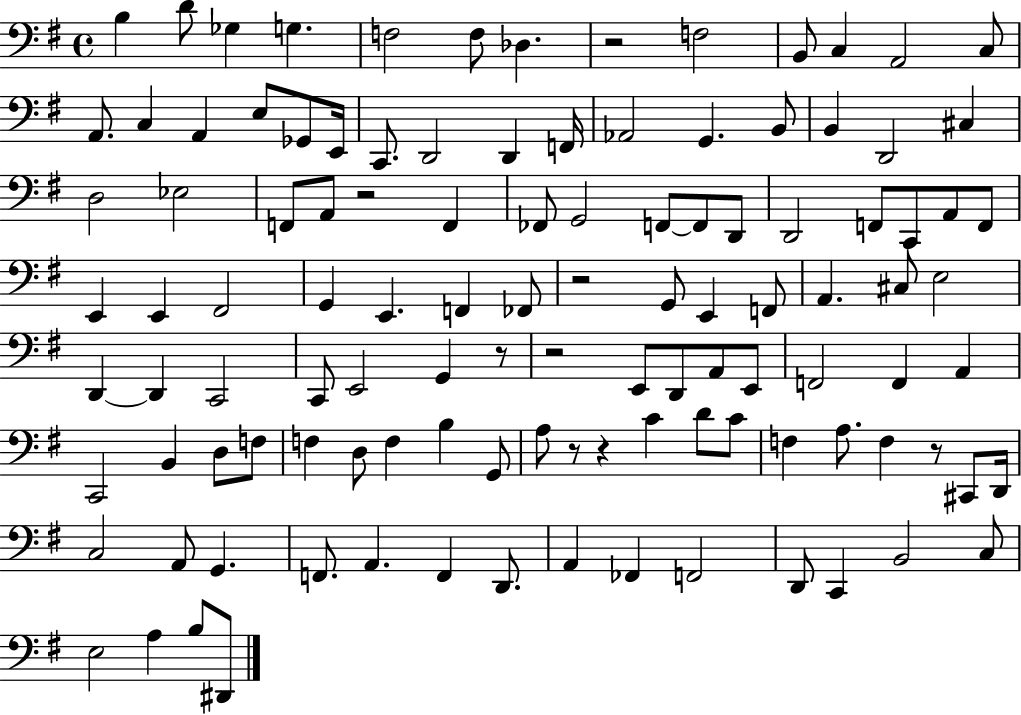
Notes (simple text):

B3/q D4/e Gb3/q G3/q. F3/h F3/e Db3/q. R/h F3/h B2/e C3/q A2/h C3/e A2/e. C3/q A2/q E3/e Gb2/e E2/s C2/e. D2/h D2/q F2/s Ab2/h G2/q. B2/e B2/q D2/h C#3/q D3/h Eb3/h F2/e A2/e R/h F2/q Fb2/e G2/h F2/e F2/e D2/e D2/h F2/e C2/e A2/e F2/e E2/q E2/q F#2/h G2/q E2/q. F2/q Fb2/e R/h G2/e E2/q F2/e A2/q. C#3/e E3/h D2/q D2/q C2/h C2/e E2/h G2/q R/e R/h E2/e D2/e A2/e E2/e F2/h F2/q A2/q C2/h B2/q D3/e F3/e F3/q D3/e F3/q B3/q G2/e A3/e R/e R/q C4/q D4/e C4/e F3/q A3/e. F3/q R/e C#2/e D2/s C3/h A2/e G2/q. F2/e. A2/q. F2/q D2/e. A2/q Fb2/q F2/h D2/e C2/q B2/h C3/e E3/h A3/q B3/e D#2/e